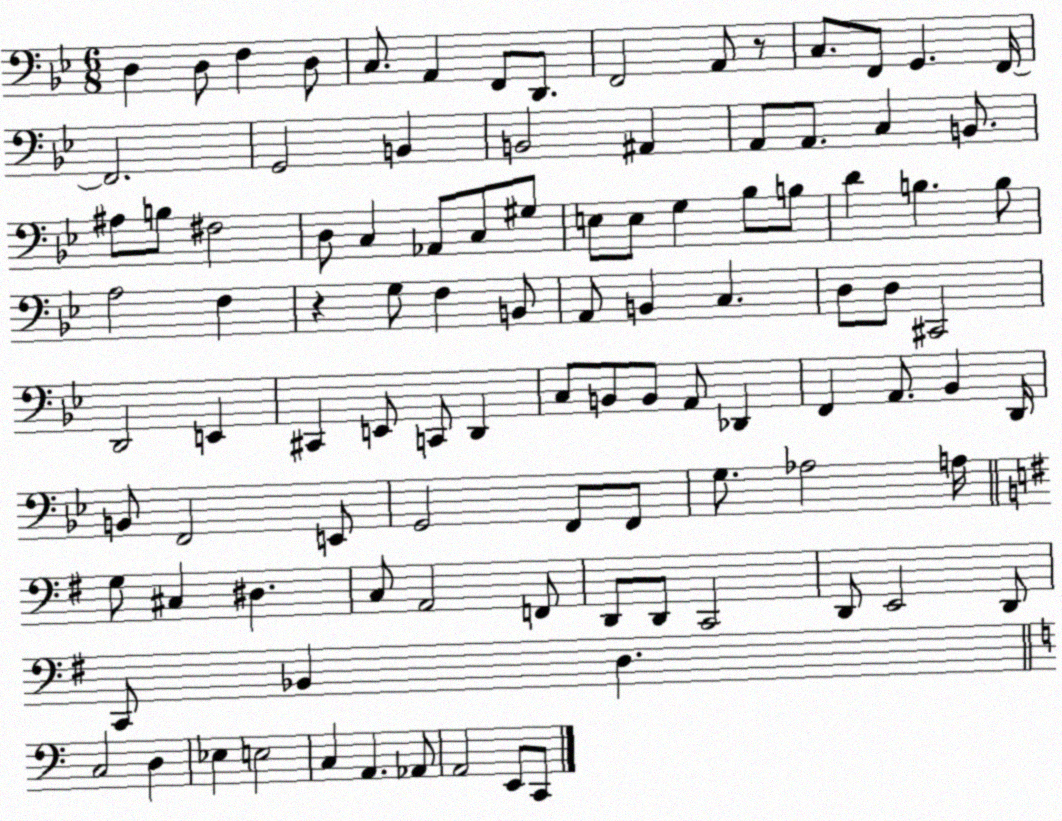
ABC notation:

X:1
T:
M:6/8
L:1/8
K:Bb clef=bass
D,2 D, F,2 D, | C,3/2 A,,2 F,, D,,3/2 | F,,4 A,, z | C,3/2 F,, G,,3 F,,/2- |
F,,6 | G,,4 =B,,2 | =B,,4 ^A,,2 | A,, A,,3/2 C,2 =B,,3/2 |
^A, =B, ^F,4 | D, C,2 _A,, C, ^G, | =E, =E, G,2 B, =B, | D2 =B,3 =B, |
A,4 F,2 | z2 G, F,2 =B,, | A,, =B,,2 C,3 | D, D, ^C,,4 |
D,,4 =E,,2 | ^C,,2 =E,, =C,, D,,2 | C, =B,, =B,, A,, _D,,2 | F,,2 A,,3/2 B,,2 D,,/2 |
=B,, F,,4 =E,, | G,,4 F,, F,, | G,3/2 _A,4 =A,/2 ||
K:G clef=bass
G, ^C,2 ^D,3 | C, A,,4 =F,, | D,, D,, C,,4 | D,, E,,4 D,, |
C,, _B,,2 D,3 ||
K:Am clef=bass
C,4 D,2 | _E,2 =E,4 | C,2 A,,3 _A,, | A,,4 E,, C,, |]